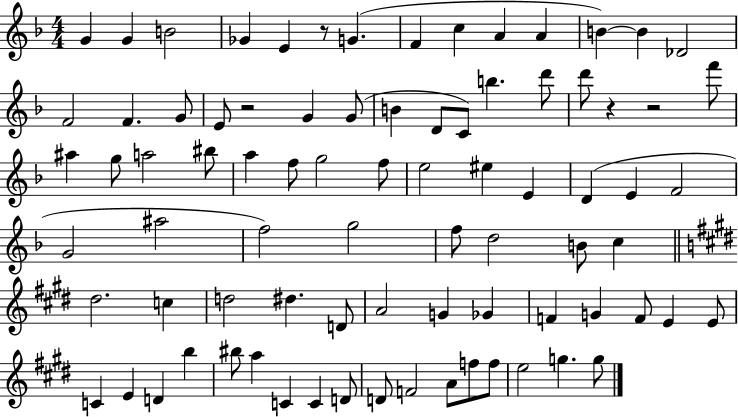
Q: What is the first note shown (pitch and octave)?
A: G4